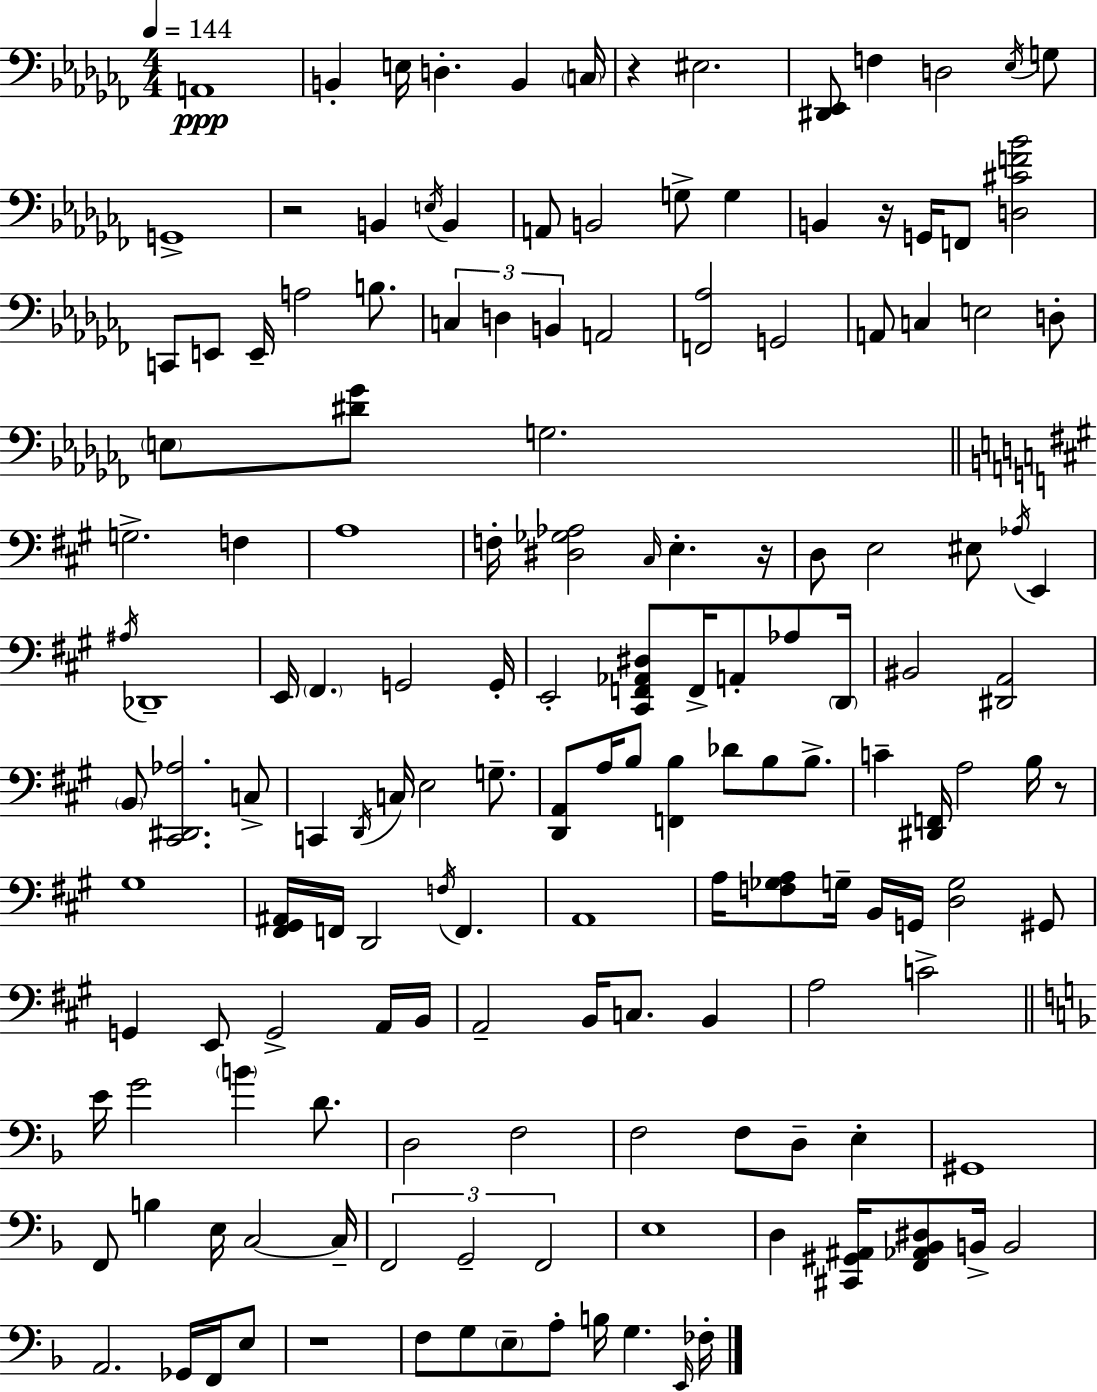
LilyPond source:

{
  \clef bass
  \numericTimeSignature
  \time 4/4
  \key aes \minor
  \tempo 4 = 144
  a,1\ppp | b,4-. e16 d4.-. b,4 \parenthesize c16 | r4 eis2. | <dis, ees,>8 f4 d2 \acciaccatura { ees16 } g8 | \break g,1-> | r2 b,4 \acciaccatura { e16 } b,4 | a,8 b,2 g8-> g4 | b,4 r16 g,16 f,8 <d cis' f' bes'>2 | \break c,8 e,8 e,16-- a2 b8. | \tuplet 3/2 { c4 d4 b,4 } a,2 | <f, aes>2 g,2 | a,8 c4 e2 d8-. | \break \parenthesize e8 <dis' ges'>8 g2. | \bar "||" \break \key a \major g2.-> f4 | a1 | f16-. <dis ges aes>2 \grace { cis16 } e4.-. r16 | d8 e2 eis8 \acciaccatura { aes16 } e,4 | \break \acciaccatura { ais16 } des,1-- | e,16 \parenthesize fis,4. g,2 g,16-. | e,2-. <cis, f, aes, dis>8 f,16-> a,8-. aes8 \parenthesize d,16 | bis,2 <dis, a,>2 | \break \parenthesize b,8 <cis, dis, aes>2. c8-> | c,4 \acciaccatura { d,16 } c16 e2 g8.-- | <d, a,>8 a16 b8 <f, b>4 des'8 b8 b8.-> | c'4-- <dis, f,>16 a2 b16 r8 | \break gis1 | <fis, gis, ais,>16 f,16 d,2 \acciaccatura { f16 } f,4. | a,1 | a16 <f ges a>8 g16-- b,16 g,16 <d g>2 gis,8 | \break g,4 e,8 g,2-> a,16 b,16 | a,2-- b,16 c8. b,4 | a2 c'2-> | \bar "||" \break \key d \minor e'16 g'2 \parenthesize b'4 d'8. | d2 f2 | f2 f8 d8-- e4-. | gis,1 | \break f,8 b4 e16 c2~ c16-- | \tuplet 3/2 { f,2 g,2-- f,2 } | e1 | d4 <cis, gis, ais,>16 <f, aes, bes, dis>8 b,16-> b,2 | \break a,2. ges,16 f,16 e8 | r1 | f8 g8 \parenthesize e8-- a8-. b16 g4. \grace { e,16 } fes16-. | \bar "|."
}